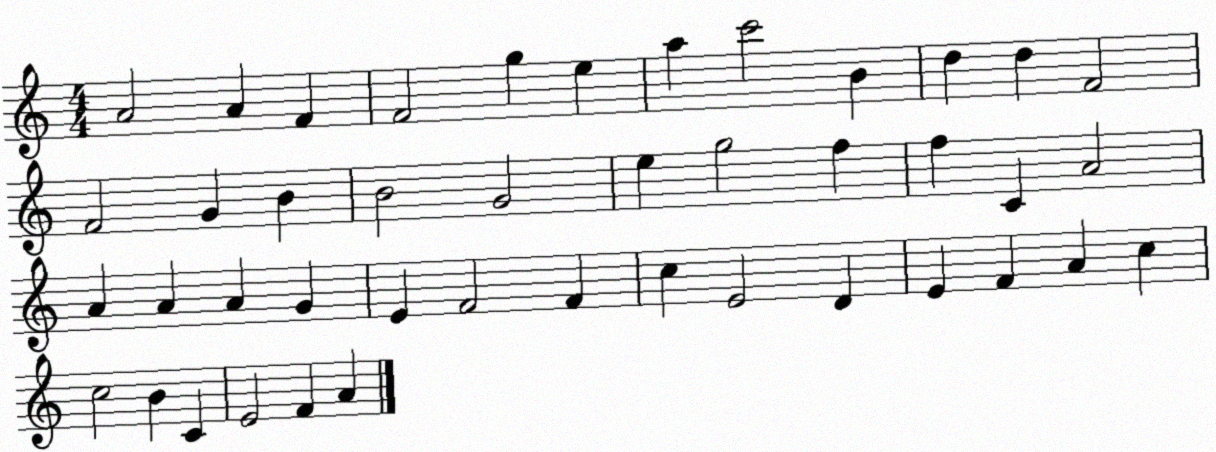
X:1
T:
M:4/4
L:1/8
K:C
A4 A2 F2 | F4 g2 e2 | a2 c'4 B2 | d2 d2 F4 |
F4 G2 B2 | B4 G4 | e2 g4 f2 | f2 C2 A4 |
A2 A2 A2 G2 | E2 F4 F2 | c2 E4 D2 | E2 F2 A2 c2 |
c4 B2 C2 | E4 F2 A2 |]